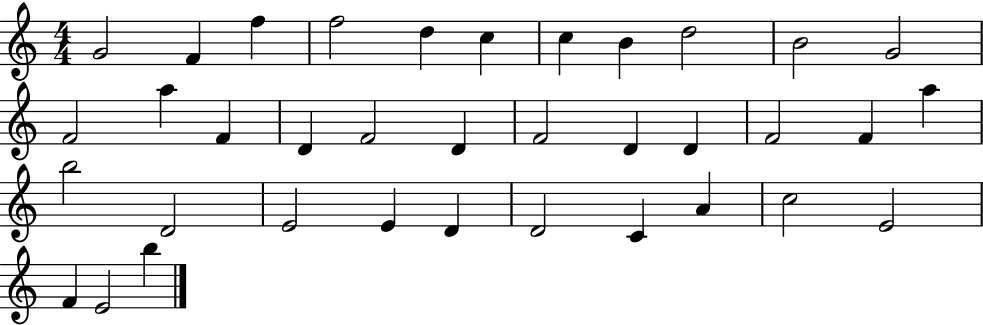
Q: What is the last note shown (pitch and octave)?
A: B5